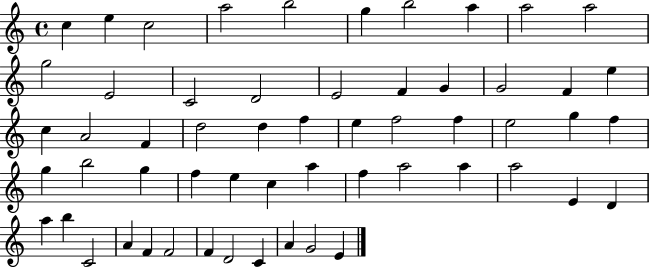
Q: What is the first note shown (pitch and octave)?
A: C5